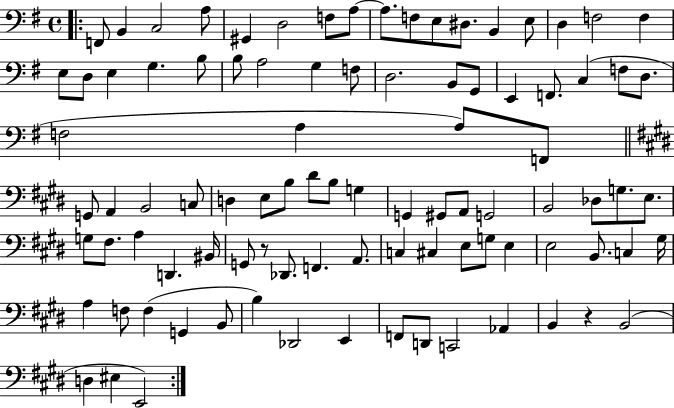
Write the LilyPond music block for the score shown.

{
  \clef bass
  \time 4/4
  \defaultTimeSignature
  \key g \major
  \repeat volta 2 { \bar ".|:" f,8 b,4 c2 a8 | gis,4 d2 f8 a8~ | a8. f8 e8 dis8. b,4 e8 | d4 f2 f4 | \break e8 d8 e4 g4. b8 | b8 a2 g4 f8 | d2. b,8 g,8 | e,4 f,8. c4( f8 d8. | \break f2 a4 a8) f,8 | \bar "||" \break \key e \major g,8 a,4 b,2 c8 | d4 e8 b8 dis'8 b8 g4 | g,4 gis,8 a,8 g,2 | b,2 des8 g8. e8. | \break g8 fis8. a4 d,4. bis,16 | g,8 r8 des,8. f,4. a,8. | c4 cis4 e8 g8 e4 | e2 b,8. c4 gis16 | \break a4 f8 f4( g,4 b,8 | b4) des,2 e,4 | f,8 d,8 c,2 aes,4 | b,4 r4 b,2( | \break d4 eis4 e,2) | }
}